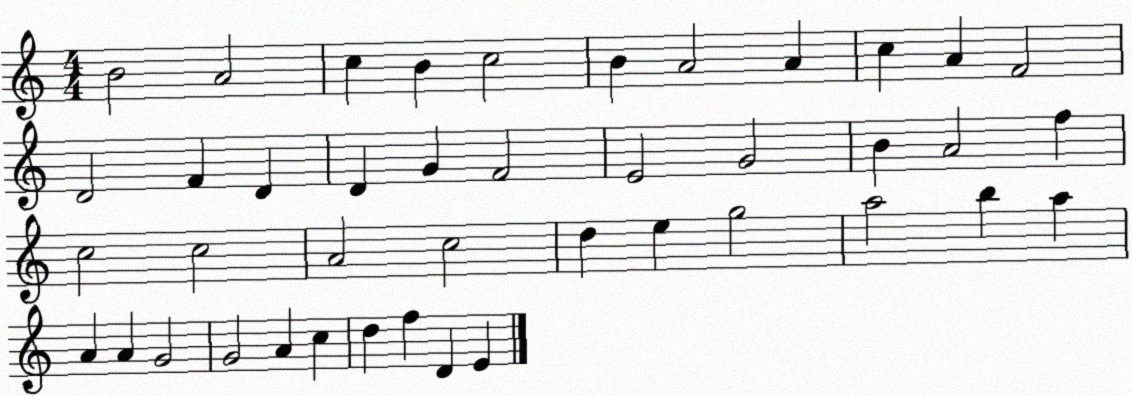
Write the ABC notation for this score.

X:1
T:
M:4/4
L:1/8
K:C
B4 A4 | c2 B2 c4 | B2 A4 A2 | c2 A2 F4 |
D4 F2 D2 | D2 G2 F4 | E4 G4 | B2 A4 f2 |
c4 c4 | A4 c4 | d2 e2 g4 | a4 b2 a2 |
A2 A2 G4 | G4 A2 c2 | d2 f2 D2 E2 |]